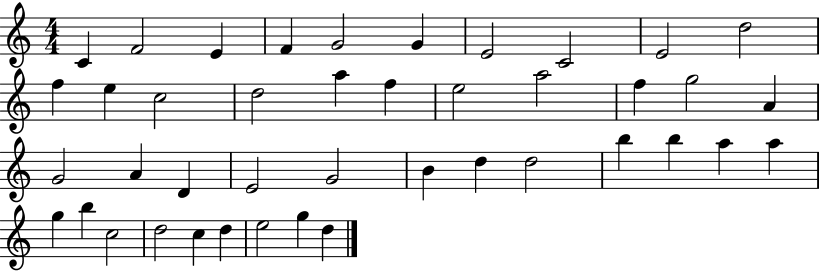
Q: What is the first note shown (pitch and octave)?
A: C4